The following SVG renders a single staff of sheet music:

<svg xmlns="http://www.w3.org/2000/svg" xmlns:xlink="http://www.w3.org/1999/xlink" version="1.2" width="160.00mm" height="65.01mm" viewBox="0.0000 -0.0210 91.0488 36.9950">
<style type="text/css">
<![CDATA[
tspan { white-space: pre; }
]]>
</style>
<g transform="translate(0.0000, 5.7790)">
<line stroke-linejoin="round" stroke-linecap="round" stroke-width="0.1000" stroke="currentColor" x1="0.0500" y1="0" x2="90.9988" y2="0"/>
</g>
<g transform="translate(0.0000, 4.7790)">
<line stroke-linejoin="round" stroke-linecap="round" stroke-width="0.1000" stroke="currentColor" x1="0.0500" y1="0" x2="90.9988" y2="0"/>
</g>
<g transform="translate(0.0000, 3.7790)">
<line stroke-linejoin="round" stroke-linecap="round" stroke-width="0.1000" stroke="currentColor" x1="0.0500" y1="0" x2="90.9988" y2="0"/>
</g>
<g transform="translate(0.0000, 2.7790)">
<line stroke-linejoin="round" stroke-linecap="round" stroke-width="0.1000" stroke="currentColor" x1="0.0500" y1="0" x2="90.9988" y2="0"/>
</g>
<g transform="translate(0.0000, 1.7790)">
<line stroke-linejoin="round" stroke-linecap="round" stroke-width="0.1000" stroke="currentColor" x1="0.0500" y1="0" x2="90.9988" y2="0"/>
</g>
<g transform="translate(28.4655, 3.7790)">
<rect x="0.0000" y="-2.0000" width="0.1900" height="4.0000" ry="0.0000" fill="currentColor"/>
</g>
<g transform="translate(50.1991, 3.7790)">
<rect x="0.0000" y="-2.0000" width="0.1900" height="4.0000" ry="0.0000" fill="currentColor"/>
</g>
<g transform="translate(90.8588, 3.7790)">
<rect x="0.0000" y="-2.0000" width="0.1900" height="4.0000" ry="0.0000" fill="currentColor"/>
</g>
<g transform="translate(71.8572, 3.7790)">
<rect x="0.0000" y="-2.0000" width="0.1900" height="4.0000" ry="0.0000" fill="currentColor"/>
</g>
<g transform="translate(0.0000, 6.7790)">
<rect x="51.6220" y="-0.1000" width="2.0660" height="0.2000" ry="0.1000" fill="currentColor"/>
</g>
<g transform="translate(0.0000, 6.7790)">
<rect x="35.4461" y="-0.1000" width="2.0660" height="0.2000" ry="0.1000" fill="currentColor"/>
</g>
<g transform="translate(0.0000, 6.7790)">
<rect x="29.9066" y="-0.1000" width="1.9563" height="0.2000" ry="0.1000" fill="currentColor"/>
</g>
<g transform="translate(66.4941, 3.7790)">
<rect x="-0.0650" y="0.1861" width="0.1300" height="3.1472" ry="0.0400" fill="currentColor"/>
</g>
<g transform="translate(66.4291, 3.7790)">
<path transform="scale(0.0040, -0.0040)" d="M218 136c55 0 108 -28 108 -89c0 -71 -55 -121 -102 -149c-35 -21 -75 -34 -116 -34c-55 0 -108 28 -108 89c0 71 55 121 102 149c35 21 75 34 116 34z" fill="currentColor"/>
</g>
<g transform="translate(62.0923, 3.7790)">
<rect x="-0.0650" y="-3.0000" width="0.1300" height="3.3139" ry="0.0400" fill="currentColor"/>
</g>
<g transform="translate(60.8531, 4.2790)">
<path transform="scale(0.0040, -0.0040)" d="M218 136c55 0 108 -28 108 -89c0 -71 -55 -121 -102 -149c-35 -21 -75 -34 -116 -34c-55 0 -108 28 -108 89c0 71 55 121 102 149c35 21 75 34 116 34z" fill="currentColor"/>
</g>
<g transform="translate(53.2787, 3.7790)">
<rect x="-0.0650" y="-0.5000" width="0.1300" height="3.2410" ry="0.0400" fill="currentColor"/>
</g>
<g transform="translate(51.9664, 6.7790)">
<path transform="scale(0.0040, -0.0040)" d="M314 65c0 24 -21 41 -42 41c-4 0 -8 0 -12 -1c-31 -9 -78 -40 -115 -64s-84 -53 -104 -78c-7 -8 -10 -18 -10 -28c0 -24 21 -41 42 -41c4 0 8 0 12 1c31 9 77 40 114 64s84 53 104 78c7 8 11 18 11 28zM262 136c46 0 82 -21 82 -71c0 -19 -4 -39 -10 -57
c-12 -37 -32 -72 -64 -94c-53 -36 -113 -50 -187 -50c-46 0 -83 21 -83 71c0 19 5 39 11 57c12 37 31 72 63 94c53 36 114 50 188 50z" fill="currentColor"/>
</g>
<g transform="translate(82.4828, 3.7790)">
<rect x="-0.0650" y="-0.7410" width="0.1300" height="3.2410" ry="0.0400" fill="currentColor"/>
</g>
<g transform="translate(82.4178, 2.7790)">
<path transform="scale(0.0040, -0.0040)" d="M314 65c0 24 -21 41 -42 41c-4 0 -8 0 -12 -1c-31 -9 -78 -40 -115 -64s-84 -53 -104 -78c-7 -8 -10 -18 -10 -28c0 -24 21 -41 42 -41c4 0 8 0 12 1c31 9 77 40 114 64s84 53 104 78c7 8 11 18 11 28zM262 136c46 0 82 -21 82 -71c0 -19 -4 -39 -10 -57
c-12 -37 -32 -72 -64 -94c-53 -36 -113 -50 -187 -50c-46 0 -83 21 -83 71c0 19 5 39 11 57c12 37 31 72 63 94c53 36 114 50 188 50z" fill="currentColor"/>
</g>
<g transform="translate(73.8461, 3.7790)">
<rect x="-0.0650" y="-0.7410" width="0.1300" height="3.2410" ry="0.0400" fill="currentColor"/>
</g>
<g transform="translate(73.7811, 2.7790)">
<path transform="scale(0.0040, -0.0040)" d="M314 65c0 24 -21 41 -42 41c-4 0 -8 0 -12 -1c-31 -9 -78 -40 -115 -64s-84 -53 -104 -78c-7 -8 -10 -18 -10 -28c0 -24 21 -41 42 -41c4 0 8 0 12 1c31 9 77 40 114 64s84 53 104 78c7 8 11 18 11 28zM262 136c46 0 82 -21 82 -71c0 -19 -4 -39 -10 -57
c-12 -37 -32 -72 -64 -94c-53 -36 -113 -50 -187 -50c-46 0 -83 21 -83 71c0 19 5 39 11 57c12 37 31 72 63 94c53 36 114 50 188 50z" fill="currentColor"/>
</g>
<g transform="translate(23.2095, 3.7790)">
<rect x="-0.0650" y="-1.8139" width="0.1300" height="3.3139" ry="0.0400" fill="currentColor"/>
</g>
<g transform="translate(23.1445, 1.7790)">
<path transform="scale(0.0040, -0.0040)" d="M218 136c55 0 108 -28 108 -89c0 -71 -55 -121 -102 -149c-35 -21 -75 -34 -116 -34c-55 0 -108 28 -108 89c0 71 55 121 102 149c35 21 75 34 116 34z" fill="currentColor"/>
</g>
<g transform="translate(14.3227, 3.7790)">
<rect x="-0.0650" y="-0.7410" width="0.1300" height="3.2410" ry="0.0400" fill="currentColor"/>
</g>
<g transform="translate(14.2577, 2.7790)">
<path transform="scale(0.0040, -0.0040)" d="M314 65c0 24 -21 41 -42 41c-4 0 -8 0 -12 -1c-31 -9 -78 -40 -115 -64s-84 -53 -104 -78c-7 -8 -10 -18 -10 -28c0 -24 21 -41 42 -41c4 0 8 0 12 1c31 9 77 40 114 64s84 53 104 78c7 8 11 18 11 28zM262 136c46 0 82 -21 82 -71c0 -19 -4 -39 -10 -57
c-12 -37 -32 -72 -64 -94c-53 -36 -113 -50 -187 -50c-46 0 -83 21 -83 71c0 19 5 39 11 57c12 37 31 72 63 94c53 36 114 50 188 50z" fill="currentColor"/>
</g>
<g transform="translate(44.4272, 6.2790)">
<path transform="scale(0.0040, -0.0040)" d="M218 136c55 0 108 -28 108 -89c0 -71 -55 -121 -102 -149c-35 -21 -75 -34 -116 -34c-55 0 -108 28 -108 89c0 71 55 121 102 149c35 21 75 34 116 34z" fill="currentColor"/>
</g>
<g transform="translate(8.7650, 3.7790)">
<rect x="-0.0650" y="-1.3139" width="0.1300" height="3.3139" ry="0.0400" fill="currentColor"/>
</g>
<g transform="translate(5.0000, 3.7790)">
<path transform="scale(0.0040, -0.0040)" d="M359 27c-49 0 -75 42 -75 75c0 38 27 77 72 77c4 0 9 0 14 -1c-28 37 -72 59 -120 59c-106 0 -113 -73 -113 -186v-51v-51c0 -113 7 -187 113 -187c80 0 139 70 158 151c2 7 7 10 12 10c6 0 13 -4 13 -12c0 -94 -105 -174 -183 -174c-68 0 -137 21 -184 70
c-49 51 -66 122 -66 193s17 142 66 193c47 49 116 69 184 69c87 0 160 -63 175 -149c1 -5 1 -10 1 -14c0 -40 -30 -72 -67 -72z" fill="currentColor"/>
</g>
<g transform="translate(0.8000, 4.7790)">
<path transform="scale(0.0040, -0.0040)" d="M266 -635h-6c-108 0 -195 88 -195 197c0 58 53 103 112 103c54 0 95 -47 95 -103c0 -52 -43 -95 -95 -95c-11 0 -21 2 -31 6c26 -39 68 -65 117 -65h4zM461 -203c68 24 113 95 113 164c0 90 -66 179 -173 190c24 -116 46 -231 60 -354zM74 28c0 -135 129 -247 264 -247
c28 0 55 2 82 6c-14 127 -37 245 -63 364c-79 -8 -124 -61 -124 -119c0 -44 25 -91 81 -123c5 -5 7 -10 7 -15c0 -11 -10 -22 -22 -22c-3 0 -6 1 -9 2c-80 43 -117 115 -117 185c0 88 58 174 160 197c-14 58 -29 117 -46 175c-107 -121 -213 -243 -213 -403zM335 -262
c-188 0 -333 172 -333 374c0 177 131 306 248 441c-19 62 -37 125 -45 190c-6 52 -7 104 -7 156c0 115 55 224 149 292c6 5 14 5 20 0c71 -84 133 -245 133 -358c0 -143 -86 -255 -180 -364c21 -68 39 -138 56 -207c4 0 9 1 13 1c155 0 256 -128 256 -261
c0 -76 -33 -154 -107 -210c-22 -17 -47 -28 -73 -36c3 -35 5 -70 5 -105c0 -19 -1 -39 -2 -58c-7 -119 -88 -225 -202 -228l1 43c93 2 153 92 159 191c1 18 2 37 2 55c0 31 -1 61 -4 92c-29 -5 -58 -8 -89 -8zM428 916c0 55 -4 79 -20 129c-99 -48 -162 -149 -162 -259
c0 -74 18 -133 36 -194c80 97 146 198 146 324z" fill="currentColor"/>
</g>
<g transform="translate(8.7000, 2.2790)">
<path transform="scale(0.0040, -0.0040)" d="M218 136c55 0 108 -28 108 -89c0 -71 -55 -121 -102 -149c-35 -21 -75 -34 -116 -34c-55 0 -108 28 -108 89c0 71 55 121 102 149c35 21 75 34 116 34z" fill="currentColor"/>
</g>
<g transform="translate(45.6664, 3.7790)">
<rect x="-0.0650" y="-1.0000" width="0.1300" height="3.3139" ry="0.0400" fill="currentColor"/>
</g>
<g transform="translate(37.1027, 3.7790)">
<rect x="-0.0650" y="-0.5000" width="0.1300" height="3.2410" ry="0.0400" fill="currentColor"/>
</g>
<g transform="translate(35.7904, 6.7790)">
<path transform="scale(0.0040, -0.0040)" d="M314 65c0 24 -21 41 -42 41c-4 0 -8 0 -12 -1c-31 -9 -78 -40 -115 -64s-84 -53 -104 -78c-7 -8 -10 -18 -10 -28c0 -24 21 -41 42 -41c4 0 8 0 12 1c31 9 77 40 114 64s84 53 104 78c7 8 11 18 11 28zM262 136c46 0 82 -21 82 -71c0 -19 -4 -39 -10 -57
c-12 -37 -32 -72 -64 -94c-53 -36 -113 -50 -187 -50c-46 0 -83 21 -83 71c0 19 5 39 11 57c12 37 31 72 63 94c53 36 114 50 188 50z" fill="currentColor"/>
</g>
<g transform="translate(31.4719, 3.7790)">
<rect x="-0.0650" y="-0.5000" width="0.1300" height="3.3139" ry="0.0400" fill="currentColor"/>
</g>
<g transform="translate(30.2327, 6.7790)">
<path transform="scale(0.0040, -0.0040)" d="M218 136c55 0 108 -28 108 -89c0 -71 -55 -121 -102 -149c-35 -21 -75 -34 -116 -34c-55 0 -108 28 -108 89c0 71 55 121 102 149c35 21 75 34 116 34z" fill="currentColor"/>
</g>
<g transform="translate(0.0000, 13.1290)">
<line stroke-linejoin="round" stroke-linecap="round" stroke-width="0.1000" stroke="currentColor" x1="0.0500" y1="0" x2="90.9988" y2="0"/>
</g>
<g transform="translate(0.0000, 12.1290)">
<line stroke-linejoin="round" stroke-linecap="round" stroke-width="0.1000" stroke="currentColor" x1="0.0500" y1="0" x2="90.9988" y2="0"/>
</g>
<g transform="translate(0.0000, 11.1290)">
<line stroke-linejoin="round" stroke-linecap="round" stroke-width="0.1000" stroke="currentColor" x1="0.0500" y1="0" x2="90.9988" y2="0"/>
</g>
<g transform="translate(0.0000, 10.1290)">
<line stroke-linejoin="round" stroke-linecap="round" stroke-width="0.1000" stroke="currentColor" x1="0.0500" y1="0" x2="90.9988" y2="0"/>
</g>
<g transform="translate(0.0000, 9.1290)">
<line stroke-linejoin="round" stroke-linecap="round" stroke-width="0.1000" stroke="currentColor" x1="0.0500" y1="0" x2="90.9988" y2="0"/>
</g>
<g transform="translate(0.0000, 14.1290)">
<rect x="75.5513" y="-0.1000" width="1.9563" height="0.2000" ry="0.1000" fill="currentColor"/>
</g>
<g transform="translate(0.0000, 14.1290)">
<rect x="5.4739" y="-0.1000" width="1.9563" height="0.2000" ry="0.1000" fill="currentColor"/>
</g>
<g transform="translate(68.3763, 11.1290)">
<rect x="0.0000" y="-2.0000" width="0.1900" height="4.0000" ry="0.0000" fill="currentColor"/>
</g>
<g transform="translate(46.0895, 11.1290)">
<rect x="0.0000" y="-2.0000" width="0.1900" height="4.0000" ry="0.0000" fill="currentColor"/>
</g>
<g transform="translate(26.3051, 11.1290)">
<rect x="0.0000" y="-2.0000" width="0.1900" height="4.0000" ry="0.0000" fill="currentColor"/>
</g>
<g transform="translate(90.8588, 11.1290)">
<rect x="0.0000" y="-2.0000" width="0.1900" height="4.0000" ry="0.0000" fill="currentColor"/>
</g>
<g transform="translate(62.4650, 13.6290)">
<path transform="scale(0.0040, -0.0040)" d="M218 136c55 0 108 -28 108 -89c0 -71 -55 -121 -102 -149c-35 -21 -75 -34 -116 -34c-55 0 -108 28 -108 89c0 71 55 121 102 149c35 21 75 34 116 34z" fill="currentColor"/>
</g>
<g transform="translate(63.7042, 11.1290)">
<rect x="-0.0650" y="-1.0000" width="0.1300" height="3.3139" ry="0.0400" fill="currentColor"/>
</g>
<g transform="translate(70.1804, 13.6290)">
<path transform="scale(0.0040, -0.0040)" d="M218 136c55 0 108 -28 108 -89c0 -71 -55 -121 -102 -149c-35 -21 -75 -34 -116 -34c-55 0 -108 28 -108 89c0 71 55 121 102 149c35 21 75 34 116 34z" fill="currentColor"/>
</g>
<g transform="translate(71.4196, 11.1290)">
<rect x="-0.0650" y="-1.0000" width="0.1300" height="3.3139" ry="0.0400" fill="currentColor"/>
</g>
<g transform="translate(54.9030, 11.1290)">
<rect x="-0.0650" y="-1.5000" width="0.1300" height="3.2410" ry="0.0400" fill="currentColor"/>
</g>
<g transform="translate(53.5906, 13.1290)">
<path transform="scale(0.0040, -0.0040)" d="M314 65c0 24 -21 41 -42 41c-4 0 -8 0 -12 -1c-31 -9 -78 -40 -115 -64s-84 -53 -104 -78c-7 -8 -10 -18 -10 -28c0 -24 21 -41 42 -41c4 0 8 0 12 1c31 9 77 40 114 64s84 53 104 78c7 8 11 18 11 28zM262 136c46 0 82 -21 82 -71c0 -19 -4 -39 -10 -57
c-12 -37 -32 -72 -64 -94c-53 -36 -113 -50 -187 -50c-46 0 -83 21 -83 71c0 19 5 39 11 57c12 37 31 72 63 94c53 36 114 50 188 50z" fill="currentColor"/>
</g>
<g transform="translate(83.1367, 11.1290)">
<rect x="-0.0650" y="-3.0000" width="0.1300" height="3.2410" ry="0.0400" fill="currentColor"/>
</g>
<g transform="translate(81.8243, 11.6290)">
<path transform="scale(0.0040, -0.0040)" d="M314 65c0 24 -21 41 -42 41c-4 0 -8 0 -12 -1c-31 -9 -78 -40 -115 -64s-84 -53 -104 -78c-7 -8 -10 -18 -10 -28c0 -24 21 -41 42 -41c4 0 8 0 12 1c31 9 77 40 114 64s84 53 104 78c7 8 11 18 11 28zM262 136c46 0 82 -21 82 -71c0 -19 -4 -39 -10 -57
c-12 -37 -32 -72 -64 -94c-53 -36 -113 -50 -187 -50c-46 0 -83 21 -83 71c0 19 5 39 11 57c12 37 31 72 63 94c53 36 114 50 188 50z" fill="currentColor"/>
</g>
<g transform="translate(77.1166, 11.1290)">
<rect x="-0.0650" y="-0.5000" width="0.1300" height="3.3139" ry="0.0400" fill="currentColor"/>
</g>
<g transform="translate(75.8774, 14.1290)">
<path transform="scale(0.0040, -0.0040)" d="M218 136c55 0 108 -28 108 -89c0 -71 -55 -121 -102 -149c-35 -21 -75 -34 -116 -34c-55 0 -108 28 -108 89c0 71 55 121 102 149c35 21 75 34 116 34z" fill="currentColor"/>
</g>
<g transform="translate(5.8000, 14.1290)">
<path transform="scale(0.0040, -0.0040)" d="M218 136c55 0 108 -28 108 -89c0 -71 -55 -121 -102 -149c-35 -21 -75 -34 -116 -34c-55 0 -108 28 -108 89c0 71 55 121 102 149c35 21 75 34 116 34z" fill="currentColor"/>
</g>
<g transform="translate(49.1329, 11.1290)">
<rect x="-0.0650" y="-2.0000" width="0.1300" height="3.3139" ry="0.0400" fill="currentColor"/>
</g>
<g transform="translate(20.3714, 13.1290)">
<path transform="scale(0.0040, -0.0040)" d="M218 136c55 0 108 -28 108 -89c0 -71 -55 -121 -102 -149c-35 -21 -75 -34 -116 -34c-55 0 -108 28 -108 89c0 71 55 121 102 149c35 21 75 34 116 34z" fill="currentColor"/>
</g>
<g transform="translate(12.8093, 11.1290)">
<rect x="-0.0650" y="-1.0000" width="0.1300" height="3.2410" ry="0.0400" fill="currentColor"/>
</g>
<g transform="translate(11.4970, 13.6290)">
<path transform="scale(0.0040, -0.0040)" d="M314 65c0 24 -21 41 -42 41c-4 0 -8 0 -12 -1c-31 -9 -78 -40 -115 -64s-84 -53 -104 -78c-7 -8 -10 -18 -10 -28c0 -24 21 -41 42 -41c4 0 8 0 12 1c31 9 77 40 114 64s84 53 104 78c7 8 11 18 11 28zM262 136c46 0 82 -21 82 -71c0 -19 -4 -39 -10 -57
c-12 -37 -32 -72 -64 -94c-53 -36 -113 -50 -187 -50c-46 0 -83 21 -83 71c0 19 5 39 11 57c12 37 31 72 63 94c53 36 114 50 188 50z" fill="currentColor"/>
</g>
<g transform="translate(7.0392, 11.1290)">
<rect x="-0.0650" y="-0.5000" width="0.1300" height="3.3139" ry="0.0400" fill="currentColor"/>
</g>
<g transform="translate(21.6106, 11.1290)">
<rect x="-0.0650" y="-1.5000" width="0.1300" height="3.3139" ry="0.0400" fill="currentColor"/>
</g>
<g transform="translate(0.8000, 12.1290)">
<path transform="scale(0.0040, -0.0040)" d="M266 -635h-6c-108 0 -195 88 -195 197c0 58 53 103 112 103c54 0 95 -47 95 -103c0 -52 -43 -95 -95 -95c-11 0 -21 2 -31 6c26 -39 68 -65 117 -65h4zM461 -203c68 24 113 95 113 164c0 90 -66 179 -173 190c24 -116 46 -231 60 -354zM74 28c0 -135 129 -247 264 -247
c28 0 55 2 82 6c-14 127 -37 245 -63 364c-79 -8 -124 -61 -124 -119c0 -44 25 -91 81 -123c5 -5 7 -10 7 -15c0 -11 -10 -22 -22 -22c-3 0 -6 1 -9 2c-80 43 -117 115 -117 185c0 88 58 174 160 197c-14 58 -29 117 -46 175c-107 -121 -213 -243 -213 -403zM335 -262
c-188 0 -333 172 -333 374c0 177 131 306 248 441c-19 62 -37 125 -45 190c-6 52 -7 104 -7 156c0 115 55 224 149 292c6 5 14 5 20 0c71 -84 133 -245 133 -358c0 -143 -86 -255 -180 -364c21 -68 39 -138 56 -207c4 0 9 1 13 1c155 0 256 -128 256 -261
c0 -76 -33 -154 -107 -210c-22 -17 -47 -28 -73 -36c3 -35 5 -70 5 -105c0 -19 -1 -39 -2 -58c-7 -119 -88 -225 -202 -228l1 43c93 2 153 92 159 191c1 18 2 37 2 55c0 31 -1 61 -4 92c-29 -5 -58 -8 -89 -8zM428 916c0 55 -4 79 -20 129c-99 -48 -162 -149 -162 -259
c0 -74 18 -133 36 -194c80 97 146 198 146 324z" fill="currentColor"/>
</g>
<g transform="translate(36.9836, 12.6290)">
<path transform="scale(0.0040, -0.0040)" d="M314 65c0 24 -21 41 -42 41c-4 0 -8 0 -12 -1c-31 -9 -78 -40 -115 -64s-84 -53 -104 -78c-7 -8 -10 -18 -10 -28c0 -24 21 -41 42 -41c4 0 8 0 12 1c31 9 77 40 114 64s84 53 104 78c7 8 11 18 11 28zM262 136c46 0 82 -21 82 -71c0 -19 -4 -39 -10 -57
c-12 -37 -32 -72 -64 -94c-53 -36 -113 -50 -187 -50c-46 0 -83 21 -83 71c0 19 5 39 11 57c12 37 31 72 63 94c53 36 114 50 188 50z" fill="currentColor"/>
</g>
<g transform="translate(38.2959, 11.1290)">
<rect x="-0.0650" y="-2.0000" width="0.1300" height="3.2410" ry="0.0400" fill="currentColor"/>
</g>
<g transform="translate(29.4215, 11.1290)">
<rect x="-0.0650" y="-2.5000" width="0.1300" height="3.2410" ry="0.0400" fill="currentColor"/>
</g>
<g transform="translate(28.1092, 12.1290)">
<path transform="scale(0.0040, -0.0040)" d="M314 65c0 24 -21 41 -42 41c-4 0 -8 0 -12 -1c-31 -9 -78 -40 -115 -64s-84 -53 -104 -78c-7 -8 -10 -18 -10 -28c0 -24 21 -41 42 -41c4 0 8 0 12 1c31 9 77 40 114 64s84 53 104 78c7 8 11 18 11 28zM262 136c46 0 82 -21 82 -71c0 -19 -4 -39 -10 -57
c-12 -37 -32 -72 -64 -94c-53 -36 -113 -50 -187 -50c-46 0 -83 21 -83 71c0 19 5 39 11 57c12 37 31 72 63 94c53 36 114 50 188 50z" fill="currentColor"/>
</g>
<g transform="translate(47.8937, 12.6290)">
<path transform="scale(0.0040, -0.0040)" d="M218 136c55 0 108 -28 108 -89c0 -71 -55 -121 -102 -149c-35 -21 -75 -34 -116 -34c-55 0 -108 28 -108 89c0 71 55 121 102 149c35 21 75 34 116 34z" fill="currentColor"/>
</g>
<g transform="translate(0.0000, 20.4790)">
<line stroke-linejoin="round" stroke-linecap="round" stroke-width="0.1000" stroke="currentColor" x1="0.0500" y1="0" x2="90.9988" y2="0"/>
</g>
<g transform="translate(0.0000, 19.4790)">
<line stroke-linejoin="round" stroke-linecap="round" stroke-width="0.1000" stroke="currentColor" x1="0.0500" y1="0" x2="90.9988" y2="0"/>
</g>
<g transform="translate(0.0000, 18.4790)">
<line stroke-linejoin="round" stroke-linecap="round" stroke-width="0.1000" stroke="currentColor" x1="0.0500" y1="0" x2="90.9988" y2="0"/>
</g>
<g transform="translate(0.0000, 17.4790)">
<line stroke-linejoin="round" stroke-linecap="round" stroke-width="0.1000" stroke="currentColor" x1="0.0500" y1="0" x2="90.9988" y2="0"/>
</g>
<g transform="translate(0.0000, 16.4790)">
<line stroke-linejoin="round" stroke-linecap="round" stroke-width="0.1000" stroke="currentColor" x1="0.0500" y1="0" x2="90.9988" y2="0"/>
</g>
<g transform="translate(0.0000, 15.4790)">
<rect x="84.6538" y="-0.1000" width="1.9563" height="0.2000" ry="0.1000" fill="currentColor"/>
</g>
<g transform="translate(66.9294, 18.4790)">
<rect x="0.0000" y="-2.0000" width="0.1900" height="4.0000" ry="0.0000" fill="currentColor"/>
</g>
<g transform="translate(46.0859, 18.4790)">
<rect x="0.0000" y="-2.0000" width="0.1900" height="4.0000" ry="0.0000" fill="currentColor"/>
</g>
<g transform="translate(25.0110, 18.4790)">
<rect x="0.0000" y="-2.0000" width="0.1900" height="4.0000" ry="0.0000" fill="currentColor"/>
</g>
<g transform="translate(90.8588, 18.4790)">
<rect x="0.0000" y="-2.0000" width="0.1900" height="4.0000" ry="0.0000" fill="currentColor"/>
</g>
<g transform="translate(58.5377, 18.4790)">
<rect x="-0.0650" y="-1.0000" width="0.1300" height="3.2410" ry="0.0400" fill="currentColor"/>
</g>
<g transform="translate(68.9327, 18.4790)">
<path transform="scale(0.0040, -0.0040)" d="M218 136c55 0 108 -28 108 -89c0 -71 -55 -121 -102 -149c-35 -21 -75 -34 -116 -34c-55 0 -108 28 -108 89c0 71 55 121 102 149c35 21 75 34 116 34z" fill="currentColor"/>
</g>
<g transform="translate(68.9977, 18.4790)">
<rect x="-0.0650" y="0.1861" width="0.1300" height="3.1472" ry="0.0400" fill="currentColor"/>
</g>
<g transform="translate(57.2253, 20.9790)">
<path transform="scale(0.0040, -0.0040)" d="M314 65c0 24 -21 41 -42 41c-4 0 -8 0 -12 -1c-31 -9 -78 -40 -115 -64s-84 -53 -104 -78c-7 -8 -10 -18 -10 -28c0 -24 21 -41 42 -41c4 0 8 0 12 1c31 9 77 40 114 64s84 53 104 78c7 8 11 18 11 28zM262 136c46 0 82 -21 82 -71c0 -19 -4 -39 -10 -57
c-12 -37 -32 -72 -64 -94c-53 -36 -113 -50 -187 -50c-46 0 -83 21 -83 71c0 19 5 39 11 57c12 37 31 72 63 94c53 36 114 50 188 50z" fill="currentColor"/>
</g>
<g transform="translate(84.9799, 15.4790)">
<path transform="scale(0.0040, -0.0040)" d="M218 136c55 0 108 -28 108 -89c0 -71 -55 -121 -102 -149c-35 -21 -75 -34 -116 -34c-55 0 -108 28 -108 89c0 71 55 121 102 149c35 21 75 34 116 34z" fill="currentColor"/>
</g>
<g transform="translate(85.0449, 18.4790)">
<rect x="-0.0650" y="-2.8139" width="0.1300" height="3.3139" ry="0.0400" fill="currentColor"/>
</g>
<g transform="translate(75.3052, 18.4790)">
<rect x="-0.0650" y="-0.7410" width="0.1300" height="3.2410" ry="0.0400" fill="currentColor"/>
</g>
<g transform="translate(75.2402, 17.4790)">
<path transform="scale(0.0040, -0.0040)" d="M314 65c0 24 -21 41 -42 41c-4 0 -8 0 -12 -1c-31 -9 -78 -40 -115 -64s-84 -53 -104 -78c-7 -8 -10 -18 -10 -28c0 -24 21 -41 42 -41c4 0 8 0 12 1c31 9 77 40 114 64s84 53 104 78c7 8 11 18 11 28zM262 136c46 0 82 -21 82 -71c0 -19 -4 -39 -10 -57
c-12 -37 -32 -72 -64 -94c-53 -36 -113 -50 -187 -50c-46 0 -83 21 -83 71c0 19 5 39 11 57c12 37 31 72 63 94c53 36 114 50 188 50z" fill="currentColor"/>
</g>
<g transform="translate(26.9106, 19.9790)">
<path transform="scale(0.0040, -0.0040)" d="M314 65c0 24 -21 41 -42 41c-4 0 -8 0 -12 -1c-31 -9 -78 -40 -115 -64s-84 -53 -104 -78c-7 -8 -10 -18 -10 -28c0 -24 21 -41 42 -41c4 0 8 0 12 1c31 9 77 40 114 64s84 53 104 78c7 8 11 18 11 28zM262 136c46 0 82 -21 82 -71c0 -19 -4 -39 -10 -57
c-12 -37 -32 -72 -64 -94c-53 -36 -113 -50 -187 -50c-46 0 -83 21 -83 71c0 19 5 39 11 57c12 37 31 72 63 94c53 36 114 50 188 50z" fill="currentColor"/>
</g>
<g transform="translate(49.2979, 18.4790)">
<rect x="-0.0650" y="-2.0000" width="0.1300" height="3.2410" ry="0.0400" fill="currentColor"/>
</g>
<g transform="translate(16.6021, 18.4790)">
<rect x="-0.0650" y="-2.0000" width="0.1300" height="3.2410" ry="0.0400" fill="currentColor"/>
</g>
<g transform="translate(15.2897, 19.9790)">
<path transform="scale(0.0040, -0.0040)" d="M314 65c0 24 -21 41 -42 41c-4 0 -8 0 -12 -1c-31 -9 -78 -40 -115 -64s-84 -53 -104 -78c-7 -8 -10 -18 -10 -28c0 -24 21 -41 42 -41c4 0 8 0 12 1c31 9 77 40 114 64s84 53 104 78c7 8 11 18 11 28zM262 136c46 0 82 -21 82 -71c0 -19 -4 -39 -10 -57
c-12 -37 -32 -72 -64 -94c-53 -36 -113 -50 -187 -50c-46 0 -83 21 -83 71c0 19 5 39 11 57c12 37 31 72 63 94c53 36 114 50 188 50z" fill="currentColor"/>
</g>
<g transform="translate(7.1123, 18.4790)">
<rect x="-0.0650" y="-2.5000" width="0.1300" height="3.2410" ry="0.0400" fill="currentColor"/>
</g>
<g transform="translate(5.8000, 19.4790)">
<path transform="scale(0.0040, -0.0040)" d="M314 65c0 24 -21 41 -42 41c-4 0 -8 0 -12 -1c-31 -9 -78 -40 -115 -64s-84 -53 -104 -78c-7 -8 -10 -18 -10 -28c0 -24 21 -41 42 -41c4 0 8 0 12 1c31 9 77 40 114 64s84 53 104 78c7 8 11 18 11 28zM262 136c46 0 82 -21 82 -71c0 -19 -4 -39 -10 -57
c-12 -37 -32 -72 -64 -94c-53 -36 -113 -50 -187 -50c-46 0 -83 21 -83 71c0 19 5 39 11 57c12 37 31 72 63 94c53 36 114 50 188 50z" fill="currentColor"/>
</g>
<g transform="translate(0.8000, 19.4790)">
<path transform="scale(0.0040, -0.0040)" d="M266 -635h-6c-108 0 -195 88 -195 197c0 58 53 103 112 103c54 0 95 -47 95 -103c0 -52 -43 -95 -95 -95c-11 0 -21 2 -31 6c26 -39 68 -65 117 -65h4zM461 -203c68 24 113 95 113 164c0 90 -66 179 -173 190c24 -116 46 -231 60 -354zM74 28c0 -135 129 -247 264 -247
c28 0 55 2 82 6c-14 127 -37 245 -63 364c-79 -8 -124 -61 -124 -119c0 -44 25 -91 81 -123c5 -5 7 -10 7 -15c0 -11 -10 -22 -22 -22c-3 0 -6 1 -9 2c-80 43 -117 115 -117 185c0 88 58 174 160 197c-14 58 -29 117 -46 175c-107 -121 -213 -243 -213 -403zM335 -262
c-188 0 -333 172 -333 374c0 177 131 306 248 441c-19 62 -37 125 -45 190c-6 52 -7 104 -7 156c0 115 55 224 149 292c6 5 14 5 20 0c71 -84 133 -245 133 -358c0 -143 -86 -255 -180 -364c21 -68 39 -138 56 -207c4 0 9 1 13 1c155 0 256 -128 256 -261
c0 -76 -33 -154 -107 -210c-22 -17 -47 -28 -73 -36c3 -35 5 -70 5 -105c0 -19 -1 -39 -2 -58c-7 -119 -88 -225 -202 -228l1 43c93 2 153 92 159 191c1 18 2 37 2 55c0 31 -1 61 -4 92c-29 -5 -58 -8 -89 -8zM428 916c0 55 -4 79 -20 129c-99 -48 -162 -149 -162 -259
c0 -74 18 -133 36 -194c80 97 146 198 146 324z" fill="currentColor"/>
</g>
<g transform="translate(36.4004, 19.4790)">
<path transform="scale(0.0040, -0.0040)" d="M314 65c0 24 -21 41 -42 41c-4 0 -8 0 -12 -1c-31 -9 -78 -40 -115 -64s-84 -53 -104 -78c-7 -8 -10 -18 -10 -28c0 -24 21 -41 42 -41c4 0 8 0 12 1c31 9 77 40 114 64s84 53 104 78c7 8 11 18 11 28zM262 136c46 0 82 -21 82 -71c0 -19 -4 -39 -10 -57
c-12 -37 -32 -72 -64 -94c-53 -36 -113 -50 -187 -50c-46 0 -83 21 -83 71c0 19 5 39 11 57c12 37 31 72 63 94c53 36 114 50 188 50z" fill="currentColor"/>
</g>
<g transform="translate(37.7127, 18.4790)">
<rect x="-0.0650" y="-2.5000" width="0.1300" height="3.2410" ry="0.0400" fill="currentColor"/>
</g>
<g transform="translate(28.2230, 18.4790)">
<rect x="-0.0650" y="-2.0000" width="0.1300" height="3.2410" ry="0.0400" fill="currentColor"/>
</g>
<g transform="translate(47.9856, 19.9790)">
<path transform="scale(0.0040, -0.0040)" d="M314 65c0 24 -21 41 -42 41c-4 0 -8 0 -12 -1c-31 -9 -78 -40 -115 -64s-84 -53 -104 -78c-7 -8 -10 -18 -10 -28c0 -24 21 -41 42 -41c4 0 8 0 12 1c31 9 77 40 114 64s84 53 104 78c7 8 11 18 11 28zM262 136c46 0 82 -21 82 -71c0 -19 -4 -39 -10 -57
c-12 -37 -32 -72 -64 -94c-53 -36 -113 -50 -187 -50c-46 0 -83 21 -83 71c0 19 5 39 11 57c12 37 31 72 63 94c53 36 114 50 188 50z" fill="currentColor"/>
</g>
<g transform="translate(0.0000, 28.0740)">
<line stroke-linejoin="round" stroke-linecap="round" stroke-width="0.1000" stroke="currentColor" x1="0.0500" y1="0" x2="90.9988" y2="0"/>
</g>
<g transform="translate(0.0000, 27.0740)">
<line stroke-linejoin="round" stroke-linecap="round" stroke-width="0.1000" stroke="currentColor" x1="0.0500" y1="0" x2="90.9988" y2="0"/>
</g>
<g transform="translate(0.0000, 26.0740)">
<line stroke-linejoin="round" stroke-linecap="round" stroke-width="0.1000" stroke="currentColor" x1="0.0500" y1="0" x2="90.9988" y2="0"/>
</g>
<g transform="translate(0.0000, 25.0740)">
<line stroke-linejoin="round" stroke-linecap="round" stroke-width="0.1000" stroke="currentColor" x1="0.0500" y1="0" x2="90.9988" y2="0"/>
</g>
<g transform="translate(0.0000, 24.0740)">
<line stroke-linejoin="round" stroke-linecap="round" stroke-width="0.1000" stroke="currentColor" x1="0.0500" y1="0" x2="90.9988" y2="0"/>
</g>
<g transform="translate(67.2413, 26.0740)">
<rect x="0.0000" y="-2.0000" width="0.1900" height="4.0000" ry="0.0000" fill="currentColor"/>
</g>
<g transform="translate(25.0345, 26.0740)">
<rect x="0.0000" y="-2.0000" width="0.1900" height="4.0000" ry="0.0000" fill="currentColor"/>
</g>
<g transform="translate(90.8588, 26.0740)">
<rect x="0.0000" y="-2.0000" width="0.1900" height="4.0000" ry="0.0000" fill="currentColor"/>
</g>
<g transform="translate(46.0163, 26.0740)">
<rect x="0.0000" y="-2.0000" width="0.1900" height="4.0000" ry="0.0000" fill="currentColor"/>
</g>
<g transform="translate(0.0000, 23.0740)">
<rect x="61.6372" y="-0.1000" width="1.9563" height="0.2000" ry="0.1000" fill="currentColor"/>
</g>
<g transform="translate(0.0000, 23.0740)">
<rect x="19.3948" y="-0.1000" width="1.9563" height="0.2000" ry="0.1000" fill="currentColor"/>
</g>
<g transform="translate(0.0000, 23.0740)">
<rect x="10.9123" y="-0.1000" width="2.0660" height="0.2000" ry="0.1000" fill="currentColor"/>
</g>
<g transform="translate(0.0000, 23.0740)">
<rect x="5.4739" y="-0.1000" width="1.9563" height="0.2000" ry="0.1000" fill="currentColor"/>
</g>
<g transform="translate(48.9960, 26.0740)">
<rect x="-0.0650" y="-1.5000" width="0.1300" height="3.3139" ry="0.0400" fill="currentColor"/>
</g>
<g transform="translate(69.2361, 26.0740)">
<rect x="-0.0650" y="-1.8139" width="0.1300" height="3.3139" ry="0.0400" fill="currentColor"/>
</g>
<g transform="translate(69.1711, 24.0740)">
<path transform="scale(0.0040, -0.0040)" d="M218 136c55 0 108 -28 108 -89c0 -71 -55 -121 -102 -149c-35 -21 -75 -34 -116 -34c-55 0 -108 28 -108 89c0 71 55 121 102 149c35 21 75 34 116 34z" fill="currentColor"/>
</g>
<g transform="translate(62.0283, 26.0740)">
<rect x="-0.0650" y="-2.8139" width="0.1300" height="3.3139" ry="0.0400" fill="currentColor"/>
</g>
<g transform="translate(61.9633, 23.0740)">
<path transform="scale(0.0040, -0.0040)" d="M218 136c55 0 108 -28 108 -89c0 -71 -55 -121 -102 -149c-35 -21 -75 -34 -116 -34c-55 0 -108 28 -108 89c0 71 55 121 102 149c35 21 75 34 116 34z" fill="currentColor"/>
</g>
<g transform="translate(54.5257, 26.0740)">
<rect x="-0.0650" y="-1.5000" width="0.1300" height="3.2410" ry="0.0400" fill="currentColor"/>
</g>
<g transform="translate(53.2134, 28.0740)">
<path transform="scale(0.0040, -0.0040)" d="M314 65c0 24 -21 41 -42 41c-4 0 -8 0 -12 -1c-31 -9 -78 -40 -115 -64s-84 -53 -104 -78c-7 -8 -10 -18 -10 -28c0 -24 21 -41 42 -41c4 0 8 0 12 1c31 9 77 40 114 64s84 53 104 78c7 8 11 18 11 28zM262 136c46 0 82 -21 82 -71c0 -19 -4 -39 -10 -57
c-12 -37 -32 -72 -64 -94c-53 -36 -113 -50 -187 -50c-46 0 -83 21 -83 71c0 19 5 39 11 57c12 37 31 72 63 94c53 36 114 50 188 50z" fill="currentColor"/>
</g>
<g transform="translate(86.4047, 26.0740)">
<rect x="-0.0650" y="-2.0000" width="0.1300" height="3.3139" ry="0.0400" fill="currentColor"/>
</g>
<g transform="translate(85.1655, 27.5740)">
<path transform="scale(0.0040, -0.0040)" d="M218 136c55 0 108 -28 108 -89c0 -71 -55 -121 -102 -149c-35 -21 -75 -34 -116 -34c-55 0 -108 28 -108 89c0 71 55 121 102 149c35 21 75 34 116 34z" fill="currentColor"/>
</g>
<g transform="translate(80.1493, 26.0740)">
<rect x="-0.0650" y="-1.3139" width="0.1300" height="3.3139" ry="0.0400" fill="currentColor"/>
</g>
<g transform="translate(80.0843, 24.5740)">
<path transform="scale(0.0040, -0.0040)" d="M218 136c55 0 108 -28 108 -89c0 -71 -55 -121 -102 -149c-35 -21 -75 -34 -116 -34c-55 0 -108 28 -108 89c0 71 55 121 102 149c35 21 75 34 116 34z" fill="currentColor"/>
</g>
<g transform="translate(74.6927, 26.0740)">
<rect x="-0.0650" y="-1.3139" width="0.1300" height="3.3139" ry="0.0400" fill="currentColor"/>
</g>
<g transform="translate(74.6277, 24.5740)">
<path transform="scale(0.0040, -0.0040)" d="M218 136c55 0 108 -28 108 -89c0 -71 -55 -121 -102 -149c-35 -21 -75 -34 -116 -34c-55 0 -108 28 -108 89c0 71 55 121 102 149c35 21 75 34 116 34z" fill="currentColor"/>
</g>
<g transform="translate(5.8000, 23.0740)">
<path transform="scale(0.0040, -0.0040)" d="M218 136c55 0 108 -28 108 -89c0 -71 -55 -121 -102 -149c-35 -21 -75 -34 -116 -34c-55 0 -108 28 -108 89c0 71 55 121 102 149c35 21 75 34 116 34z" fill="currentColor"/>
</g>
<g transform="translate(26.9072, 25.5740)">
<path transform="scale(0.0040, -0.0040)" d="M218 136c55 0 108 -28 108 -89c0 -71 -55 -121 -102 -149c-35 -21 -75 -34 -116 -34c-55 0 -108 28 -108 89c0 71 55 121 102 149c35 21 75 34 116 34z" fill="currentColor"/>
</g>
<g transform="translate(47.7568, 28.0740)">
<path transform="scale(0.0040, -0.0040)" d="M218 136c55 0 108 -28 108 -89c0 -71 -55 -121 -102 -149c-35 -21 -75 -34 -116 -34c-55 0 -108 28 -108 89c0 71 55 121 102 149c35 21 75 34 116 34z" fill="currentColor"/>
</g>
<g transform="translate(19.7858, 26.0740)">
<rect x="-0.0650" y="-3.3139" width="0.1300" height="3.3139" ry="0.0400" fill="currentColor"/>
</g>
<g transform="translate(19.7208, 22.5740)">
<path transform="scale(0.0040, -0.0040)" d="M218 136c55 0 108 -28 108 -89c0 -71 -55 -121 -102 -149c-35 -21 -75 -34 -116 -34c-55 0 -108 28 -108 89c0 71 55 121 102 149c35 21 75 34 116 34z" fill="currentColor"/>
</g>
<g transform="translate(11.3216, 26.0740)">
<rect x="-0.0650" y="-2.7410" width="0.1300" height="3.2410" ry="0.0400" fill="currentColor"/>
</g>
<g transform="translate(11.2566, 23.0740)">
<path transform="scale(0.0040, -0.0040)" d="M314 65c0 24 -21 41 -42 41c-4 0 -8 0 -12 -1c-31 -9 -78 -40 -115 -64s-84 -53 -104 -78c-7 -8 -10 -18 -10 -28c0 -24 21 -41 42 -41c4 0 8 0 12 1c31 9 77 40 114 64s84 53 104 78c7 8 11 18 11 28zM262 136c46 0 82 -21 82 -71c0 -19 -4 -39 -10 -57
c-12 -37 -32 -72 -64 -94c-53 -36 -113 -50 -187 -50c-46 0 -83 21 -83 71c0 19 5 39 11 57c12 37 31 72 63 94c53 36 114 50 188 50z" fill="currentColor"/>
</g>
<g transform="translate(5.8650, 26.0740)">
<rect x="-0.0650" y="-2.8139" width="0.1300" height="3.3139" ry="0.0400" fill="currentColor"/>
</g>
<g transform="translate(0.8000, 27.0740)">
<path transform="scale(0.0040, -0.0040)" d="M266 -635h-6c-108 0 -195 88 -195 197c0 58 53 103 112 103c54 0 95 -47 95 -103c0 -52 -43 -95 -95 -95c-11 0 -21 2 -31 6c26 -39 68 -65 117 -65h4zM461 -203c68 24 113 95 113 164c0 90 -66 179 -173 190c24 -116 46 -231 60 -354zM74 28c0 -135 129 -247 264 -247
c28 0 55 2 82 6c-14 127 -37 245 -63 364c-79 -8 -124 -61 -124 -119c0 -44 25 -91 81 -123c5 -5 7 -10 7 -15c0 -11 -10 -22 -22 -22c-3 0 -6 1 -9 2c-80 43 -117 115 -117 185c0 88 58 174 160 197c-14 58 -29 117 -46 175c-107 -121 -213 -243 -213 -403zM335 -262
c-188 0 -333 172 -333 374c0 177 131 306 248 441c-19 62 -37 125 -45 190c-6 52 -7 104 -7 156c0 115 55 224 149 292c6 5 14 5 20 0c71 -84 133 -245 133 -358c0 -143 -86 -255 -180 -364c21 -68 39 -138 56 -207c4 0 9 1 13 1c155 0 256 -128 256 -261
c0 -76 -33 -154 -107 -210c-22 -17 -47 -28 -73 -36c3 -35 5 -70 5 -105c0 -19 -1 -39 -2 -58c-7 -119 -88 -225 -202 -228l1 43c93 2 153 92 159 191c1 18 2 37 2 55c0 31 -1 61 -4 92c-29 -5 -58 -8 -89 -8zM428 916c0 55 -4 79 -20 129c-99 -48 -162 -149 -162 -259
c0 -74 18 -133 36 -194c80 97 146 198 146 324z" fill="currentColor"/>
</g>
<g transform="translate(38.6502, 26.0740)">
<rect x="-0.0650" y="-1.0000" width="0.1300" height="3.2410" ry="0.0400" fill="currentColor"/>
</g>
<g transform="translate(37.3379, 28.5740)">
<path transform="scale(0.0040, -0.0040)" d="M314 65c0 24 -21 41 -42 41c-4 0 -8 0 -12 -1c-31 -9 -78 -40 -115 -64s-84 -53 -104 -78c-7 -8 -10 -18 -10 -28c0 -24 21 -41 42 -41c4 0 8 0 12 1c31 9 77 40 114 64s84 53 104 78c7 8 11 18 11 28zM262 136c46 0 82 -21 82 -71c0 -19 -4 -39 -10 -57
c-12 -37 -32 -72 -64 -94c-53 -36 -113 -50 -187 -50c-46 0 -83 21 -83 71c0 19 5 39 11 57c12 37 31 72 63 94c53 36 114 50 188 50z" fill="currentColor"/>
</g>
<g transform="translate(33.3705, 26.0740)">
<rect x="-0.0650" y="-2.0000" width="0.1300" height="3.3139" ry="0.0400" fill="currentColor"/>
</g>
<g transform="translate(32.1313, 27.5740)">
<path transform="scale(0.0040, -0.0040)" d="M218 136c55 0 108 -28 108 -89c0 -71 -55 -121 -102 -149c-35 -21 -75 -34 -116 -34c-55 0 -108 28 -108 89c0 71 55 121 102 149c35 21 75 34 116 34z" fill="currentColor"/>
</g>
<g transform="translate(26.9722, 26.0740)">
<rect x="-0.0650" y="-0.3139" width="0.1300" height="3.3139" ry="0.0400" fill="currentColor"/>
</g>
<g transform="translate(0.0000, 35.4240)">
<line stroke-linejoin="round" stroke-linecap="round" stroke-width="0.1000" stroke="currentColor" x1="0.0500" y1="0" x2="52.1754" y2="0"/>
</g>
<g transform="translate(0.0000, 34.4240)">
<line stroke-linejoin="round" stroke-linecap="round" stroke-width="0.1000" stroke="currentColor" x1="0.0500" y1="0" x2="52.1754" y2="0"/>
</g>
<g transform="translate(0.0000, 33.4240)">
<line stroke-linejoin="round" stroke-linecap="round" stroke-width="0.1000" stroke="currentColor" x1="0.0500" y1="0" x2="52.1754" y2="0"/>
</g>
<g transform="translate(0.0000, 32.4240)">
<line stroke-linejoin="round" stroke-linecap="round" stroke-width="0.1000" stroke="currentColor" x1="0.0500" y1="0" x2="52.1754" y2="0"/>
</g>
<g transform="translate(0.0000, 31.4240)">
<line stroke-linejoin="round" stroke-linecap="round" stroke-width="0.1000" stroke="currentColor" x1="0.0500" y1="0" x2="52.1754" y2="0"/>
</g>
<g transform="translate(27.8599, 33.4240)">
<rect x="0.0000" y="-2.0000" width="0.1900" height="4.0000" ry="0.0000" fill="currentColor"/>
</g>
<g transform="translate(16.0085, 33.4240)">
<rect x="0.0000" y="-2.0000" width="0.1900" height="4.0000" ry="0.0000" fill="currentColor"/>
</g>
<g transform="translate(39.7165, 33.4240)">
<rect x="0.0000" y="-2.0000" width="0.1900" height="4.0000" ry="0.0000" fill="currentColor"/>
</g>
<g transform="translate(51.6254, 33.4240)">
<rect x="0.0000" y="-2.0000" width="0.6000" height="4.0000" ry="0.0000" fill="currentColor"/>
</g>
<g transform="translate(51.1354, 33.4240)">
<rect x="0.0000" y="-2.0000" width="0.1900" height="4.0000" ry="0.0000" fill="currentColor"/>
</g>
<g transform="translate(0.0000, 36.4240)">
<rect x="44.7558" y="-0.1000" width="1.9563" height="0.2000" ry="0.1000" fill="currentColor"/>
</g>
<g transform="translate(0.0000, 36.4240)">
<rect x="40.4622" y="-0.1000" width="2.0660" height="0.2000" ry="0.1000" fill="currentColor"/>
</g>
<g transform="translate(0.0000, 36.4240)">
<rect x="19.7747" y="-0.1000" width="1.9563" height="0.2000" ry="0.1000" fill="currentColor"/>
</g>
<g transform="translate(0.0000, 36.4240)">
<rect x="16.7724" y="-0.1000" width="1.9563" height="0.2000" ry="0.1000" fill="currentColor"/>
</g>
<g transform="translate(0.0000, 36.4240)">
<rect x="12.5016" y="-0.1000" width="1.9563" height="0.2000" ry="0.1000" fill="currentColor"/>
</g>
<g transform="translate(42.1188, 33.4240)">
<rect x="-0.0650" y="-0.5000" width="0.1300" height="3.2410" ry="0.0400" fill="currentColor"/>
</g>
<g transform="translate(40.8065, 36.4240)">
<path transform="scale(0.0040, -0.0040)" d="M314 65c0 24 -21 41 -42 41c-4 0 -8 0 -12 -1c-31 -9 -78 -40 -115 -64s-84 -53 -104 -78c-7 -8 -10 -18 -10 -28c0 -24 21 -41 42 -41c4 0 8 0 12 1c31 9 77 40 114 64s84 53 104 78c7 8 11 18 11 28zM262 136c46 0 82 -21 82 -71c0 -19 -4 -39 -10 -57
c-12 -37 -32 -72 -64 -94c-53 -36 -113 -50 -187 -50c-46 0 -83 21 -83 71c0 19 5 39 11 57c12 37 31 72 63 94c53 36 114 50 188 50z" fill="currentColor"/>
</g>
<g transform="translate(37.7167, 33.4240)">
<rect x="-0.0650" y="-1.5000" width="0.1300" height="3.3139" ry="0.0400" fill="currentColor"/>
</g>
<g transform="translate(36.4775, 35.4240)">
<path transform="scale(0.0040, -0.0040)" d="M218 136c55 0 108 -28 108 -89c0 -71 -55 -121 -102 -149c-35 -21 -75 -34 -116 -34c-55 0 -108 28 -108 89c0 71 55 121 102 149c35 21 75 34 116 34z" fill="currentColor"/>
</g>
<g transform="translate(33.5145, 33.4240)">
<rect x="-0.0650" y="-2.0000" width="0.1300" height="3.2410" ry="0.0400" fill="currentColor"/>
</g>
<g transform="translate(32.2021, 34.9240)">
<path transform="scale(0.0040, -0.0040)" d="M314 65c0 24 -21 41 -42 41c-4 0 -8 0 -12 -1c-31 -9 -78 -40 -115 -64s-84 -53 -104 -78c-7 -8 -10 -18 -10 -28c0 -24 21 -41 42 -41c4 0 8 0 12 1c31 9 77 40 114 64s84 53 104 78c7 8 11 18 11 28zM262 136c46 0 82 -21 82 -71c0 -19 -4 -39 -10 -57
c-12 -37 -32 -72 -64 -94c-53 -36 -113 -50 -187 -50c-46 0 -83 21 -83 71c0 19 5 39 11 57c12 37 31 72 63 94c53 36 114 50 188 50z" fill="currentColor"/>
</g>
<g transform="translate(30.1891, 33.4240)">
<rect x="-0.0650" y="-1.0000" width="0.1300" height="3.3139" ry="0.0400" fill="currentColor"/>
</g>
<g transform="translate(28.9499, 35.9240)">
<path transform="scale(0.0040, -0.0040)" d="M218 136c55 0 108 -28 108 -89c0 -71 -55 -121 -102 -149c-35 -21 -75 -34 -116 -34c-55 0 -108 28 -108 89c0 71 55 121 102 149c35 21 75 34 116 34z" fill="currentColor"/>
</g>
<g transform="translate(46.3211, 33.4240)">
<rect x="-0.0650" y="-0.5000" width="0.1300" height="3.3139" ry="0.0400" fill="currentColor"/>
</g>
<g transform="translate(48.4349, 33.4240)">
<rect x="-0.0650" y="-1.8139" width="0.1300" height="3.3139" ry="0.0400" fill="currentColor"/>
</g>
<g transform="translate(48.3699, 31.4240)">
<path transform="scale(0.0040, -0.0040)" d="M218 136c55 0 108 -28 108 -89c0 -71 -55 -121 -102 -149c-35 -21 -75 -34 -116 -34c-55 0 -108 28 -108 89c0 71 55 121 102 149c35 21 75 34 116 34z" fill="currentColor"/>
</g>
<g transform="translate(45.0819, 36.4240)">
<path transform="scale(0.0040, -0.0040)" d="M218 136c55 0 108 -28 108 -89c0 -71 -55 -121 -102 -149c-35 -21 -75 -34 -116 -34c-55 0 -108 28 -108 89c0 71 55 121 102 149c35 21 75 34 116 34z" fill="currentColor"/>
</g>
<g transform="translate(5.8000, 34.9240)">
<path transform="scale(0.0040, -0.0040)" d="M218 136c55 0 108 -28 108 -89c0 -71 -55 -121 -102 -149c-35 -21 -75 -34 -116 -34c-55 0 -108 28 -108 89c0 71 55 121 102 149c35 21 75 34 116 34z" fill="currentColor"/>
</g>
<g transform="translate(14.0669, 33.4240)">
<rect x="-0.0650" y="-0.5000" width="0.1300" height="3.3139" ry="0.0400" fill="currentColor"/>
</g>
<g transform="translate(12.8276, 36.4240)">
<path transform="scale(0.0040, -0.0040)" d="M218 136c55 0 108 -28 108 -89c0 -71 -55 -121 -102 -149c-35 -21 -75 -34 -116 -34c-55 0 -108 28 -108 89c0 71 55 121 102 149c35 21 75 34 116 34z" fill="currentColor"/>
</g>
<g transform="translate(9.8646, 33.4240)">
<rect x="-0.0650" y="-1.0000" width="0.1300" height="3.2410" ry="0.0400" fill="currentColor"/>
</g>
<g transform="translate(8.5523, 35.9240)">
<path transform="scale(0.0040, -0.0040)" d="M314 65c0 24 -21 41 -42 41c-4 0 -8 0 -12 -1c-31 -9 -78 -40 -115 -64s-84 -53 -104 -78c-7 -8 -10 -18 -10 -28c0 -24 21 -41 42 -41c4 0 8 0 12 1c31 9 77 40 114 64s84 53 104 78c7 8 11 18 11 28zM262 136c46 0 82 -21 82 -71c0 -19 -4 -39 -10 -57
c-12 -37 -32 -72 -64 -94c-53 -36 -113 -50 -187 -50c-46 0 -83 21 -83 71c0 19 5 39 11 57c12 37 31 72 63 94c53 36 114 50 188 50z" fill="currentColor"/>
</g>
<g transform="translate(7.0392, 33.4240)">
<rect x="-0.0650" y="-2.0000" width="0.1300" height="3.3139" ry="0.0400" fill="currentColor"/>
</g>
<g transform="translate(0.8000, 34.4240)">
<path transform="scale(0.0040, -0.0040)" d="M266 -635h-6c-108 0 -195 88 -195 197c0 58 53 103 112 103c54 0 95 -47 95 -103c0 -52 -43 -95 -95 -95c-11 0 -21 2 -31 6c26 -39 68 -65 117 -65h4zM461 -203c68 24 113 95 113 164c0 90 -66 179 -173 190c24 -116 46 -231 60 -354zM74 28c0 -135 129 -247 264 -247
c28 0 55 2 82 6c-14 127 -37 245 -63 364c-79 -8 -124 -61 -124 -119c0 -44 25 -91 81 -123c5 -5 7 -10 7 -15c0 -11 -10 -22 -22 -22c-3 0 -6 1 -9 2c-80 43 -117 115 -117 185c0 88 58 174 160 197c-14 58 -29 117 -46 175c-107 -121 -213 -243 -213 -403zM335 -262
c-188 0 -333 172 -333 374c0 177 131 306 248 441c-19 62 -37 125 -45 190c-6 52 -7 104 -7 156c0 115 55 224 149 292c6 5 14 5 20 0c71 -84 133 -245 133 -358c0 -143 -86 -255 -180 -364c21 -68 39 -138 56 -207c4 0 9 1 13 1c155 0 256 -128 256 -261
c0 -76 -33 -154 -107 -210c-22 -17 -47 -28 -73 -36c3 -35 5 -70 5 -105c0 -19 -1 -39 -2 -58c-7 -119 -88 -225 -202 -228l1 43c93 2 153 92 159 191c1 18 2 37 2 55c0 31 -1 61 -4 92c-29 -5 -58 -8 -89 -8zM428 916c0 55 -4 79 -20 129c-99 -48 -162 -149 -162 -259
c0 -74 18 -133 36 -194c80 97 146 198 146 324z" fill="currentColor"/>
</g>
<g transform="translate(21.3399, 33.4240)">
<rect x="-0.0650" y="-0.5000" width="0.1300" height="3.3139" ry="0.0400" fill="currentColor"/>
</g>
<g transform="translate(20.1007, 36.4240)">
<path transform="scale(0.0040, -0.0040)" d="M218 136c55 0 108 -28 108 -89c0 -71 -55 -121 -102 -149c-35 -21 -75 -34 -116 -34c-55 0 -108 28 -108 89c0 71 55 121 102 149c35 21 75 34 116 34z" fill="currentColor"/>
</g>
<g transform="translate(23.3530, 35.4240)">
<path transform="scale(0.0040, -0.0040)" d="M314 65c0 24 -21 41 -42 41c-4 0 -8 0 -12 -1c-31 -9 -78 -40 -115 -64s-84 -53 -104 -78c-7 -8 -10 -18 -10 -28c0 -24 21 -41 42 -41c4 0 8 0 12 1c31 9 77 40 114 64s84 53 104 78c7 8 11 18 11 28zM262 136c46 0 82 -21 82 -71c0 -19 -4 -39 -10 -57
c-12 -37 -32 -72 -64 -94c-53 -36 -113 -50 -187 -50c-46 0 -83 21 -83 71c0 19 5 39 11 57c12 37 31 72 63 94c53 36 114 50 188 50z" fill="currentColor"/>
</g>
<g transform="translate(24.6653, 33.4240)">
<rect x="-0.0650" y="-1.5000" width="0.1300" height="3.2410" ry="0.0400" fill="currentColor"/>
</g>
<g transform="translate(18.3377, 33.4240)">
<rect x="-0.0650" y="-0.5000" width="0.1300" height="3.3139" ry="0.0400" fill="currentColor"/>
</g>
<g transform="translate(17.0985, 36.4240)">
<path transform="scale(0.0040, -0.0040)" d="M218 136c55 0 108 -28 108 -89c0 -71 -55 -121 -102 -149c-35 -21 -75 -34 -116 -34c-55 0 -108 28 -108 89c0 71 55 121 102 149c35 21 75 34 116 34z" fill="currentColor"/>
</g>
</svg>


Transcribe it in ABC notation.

X:1
T:
M:C
L:1/8
K:C
e2 d4 f2 | C2 C4 D2 | C4 A2 B2 | d4 d4 |
C2 D4 E2 | G4 F4 | F2 E4 D2 | D2 C2 A4 |
G4 F4 | F4 G4 | F4 D4 | B2 d4 a2 |
a2 a4 b2 | c2 F2 D4 | E2 E4 a2 | f2 e2 e2 F2 |
F2 D4 C2 | C2 C2 E4 | D2 F4 E2 | C4 C2 f2 |]